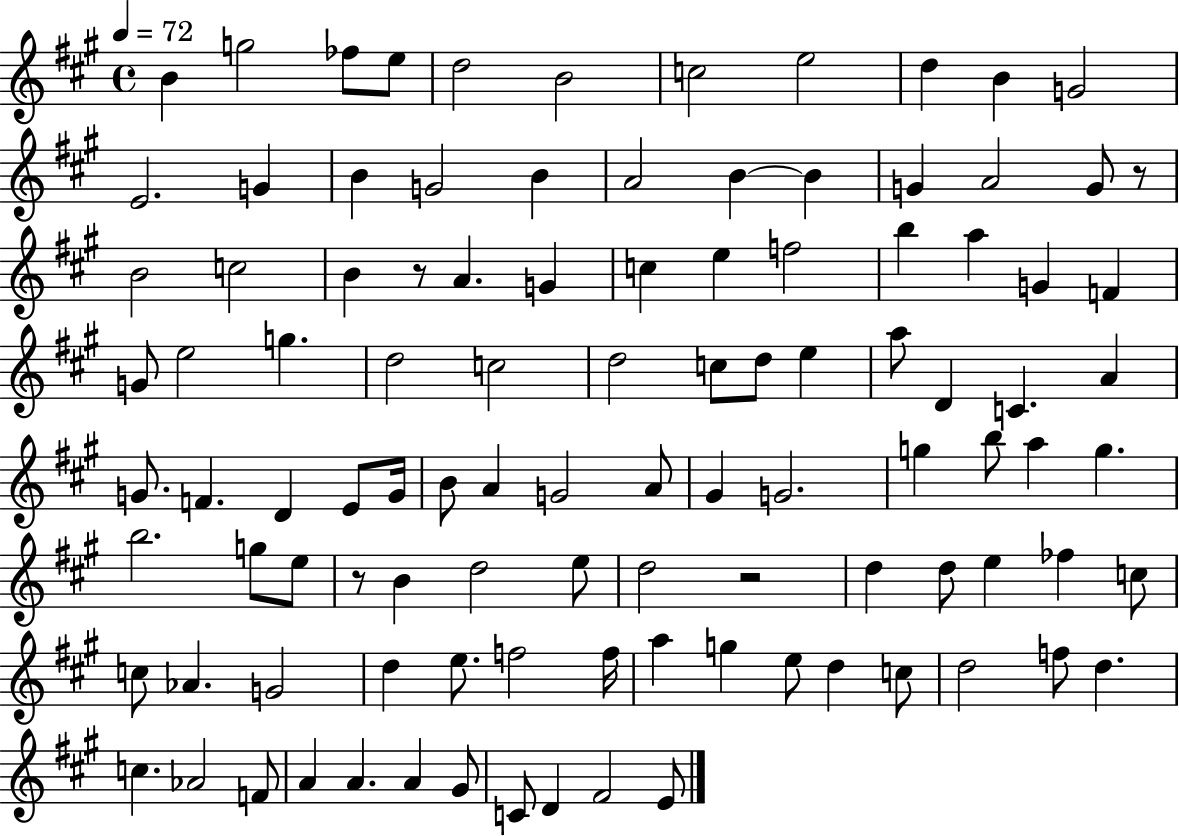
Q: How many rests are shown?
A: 4